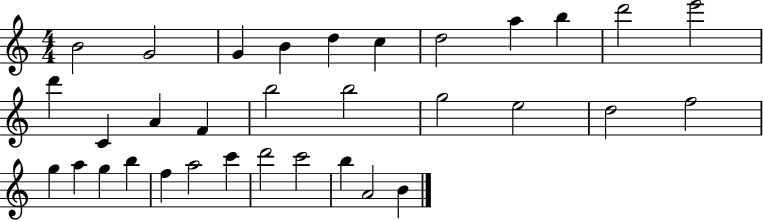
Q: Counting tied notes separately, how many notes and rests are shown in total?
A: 33